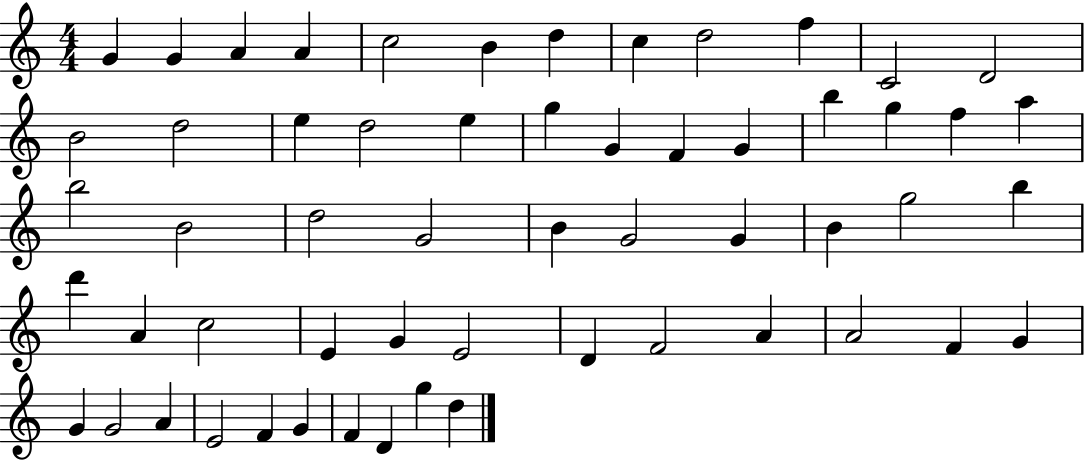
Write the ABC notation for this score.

X:1
T:
M:4/4
L:1/8
K:C
G2 G2 A2 A2 | c4 B2 d2 | c2 d4 f2 | C4 D4 |
B4 d4 | e2 d4 e2 | g2 G2 F2 G2 | b2 g2 f2 a2 |
b4 B4 | d4 G4 | B2 G4 G2 | B2 g4 b2 |
d'2 A2 c4 | E2 G2 E4 | D2 F4 A2 | A4 F2 G2 |
G2 G4 A2 | E4 F2 G2 | F2 D2 g2 d2 |]